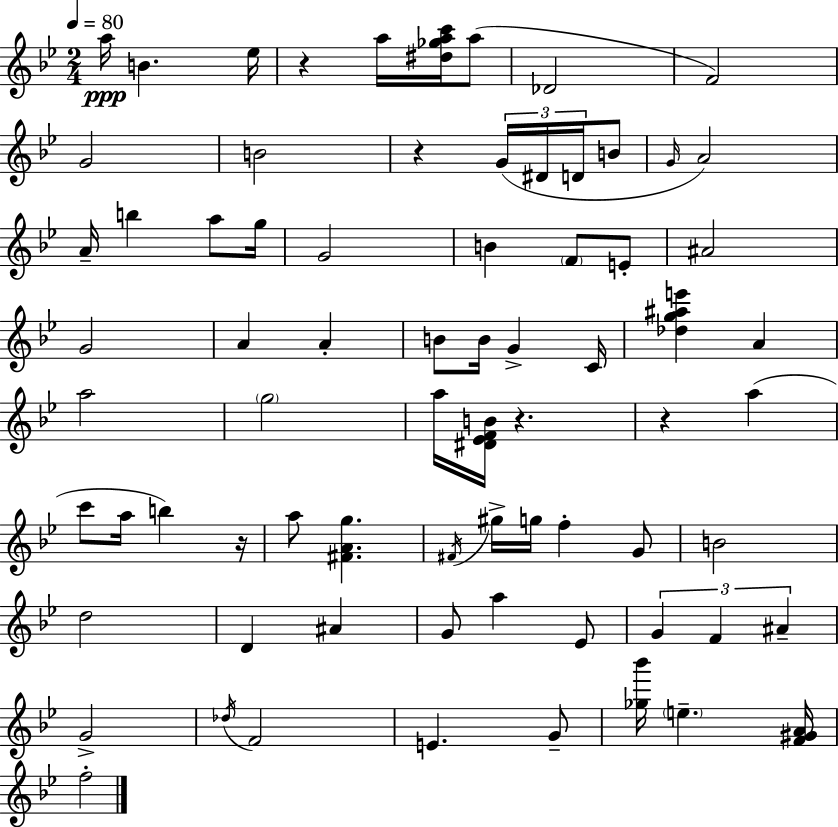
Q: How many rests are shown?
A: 5